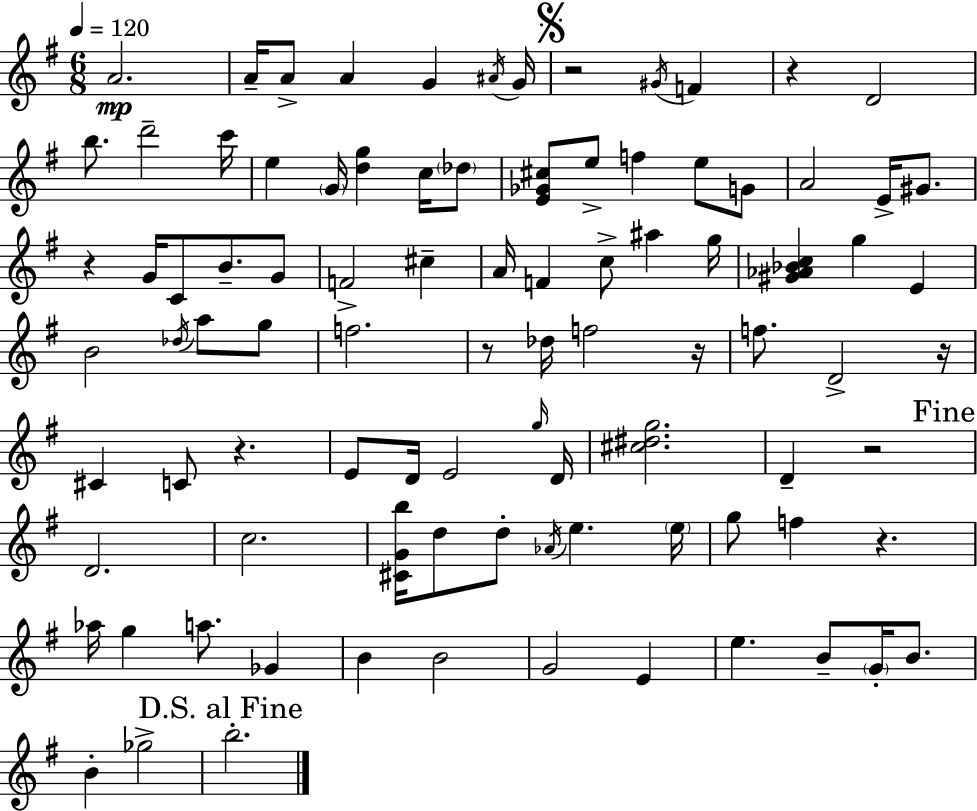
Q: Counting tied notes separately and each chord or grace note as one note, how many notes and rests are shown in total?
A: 92